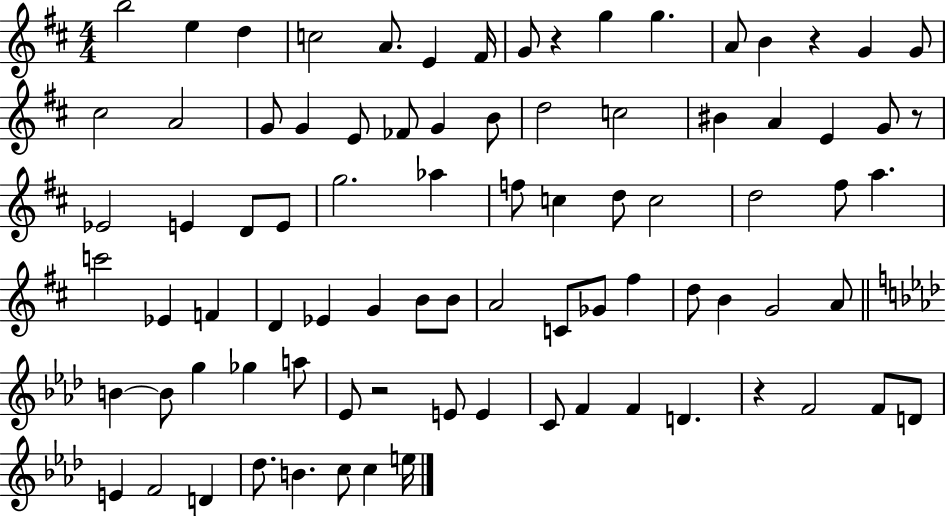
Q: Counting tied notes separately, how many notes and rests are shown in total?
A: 85